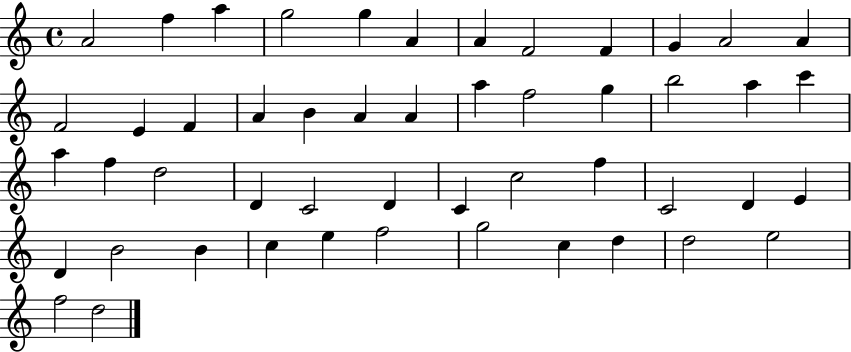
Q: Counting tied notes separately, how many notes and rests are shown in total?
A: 50